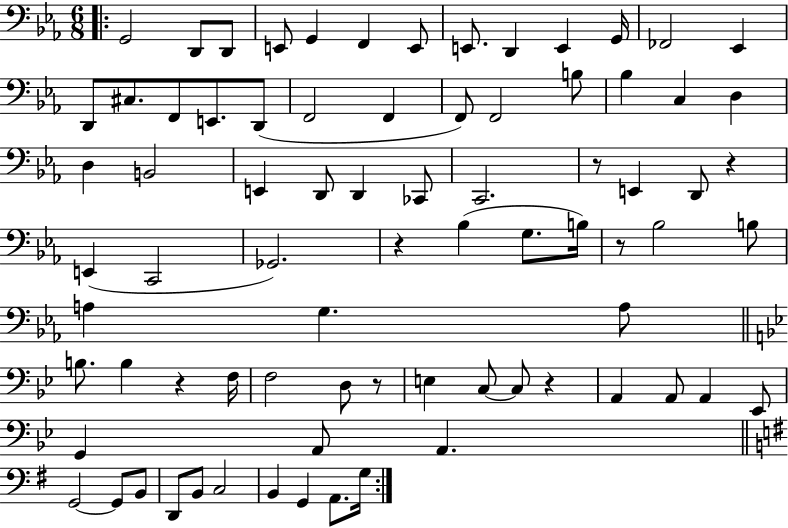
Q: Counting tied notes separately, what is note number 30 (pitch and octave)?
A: D2